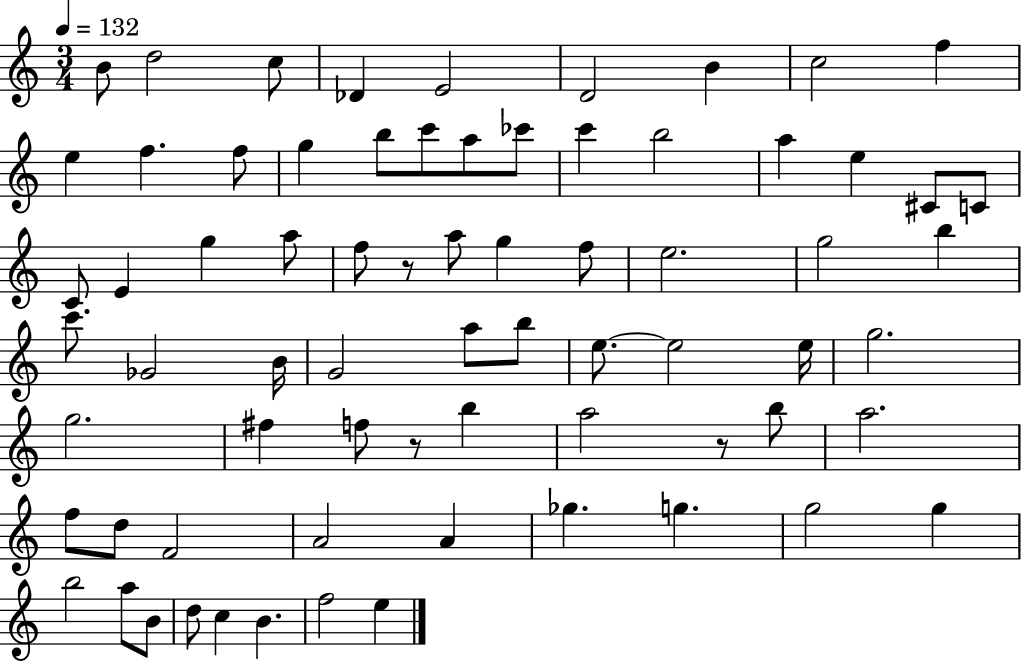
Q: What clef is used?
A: treble